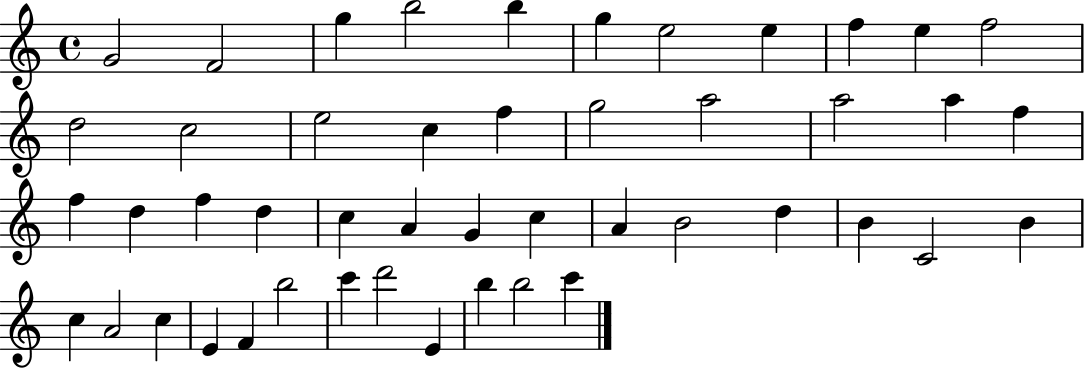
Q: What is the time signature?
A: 4/4